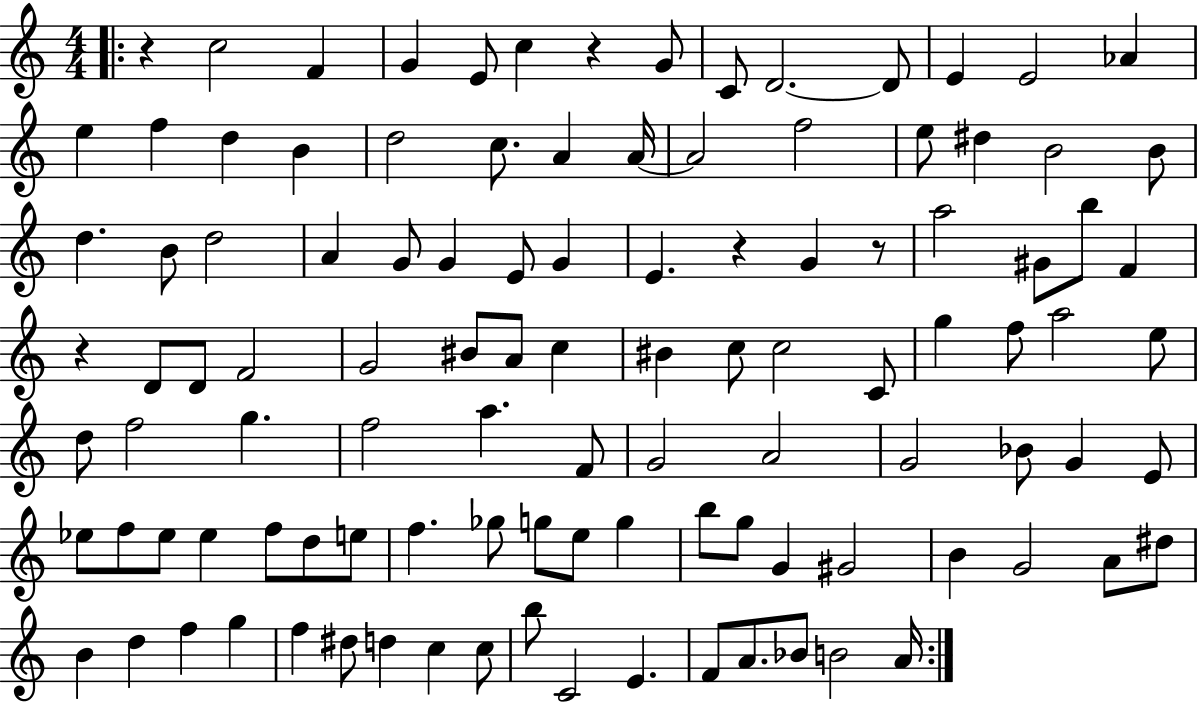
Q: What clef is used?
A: treble